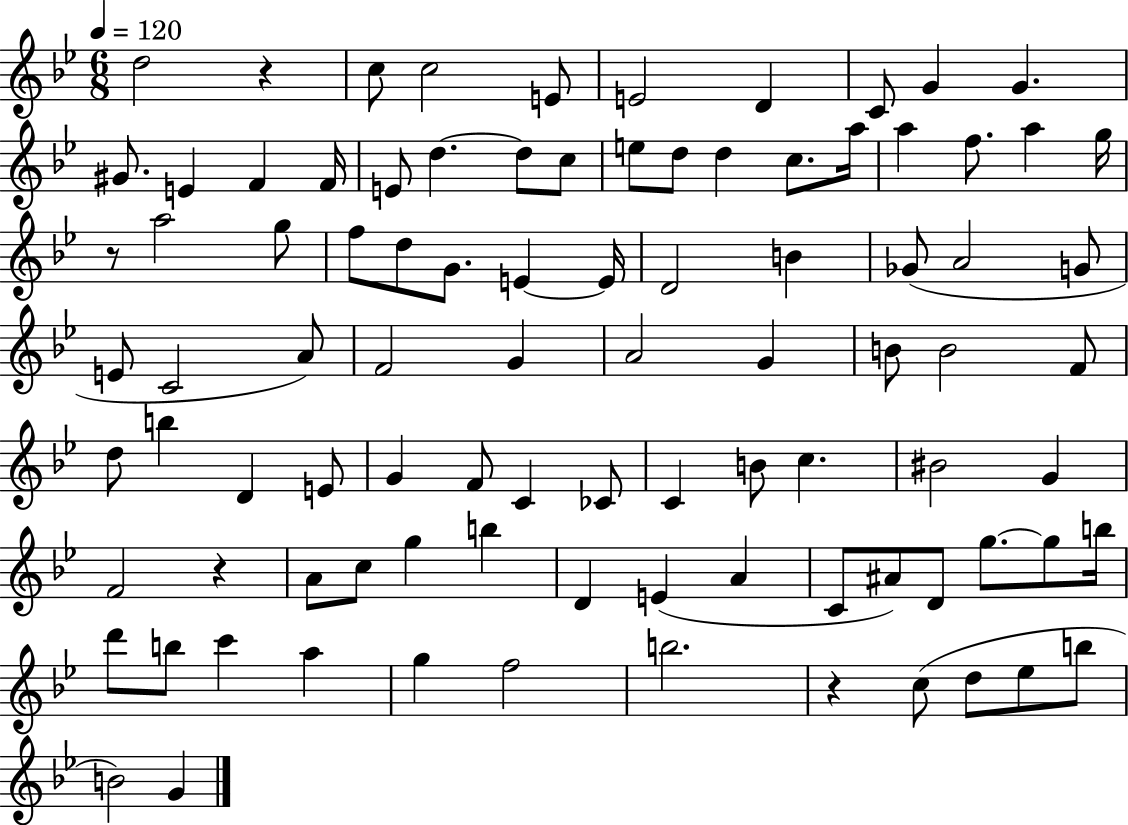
{
  \clef treble
  \numericTimeSignature
  \time 6/8
  \key bes \major
  \tempo 4 = 120
  d''2 r4 | c''8 c''2 e'8 | e'2 d'4 | c'8 g'4 g'4. | \break gis'8. e'4 f'4 f'16 | e'8 d''4.~ d''8 c''8 | e''8 d''8 d''4 c''8. a''16 | a''4 f''8. a''4 g''16 | \break r8 a''2 g''8 | f''8 d''8 g'8. e'4~ e'16 | d'2 b'4 | ges'8( a'2 g'8 | \break e'8 c'2 a'8) | f'2 g'4 | a'2 g'4 | b'8 b'2 f'8 | \break d''8 b''4 d'4 e'8 | g'4 f'8 c'4 ces'8 | c'4 b'8 c''4. | bis'2 g'4 | \break f'2 r4 | a'8 c''8 g''4 b''4 | d'4 e'4( a'4 | c'8 ais'8) d'8 g''8.~ g''8 b''16 | \break d'''8 b''8 c'''4 a''4 | g''4 f''2 | b''2. | r4 c''8( d''8 ees''8 b''8 | \break b'2) g'4 | \bar "|."
}